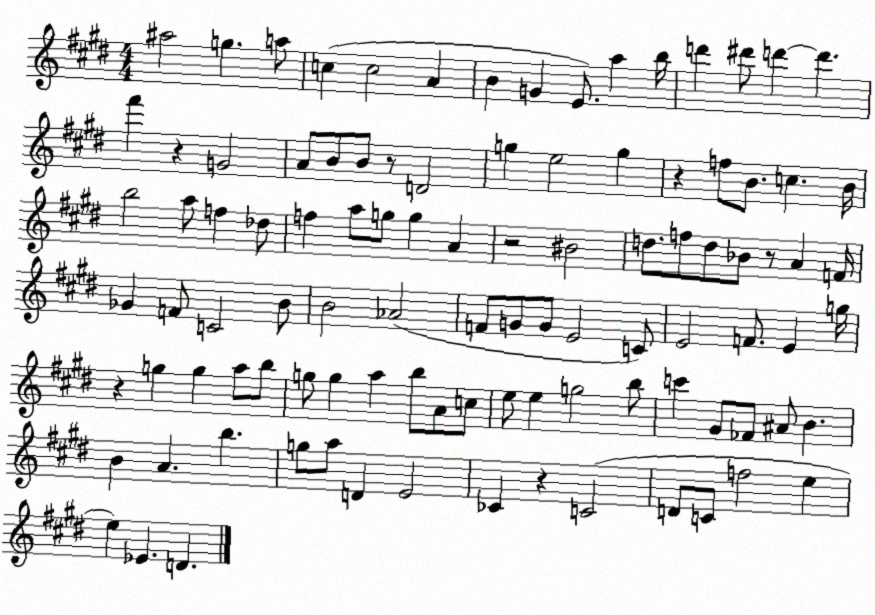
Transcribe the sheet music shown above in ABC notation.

X:1
T:
M:4/4
L:1/8
K:E
^a4 =g3 =a | (=c2 =c4 A2 | B2 =G2 E3/2) a2 b/2 | =d'2 ^d' =d'2- =d'3 |
f'2 z2 =G4 | A B B z =D4 | =g2 e4 =g2 | z2 =f B3/2 =c3 B/2 |
b4 a =f2 _d | =f2 a =g =g2 A2 | z4 ^B4 | =d3/2 =f =d _B z A2 =F/2 |
_G2 =F =C4 B | B4 (_A4 | =F =G =G E4 =C) | E4 =F3/2 E2 =g/2 |
z2 =g2 =g2 a b | =g =g2 a2 b A =c | e e2 =g4 b | =c'2 G _F ^A B3 |
B2 A3 b3 | =g a =D2 E4 | _C2 z2 (=C4 | =D =C =f4 e2 |
e2) _E3 =D3 |]